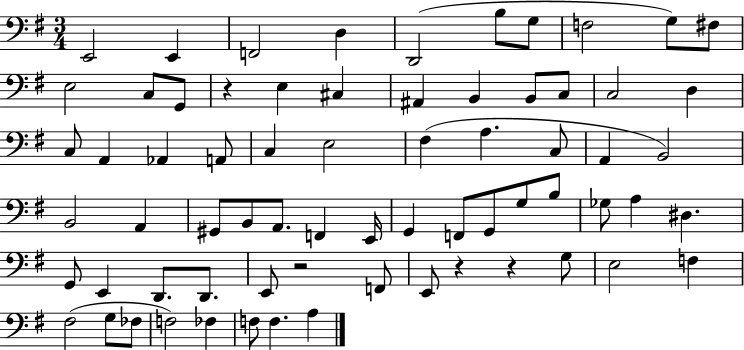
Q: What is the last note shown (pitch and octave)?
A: A3